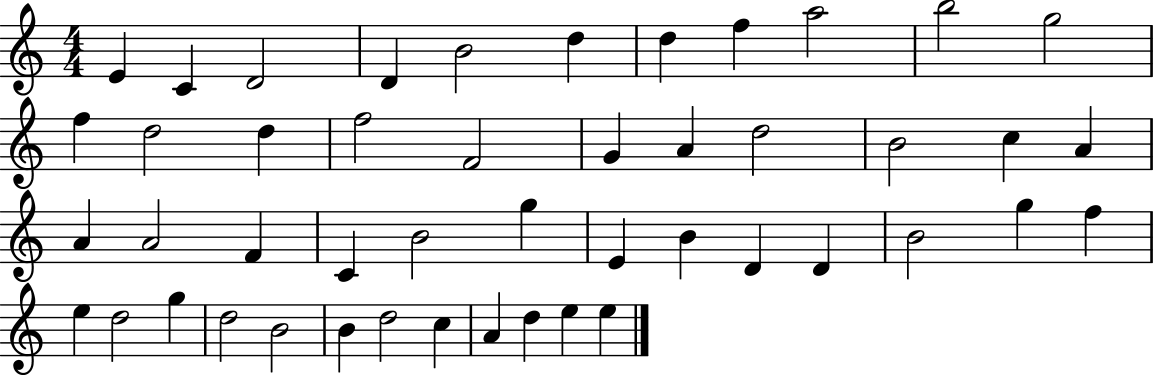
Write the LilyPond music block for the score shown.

{
  \clef treble
  \numericTimeSignature
  \time 4/4
  \key c \major
  e'4 c'4 d'2 | d'4 b'2 d''4 | d''4 f''4 a''2 | b''2 g''2 | \break f''4 d''2 d''4 | f''2 f'2 | g'4 a'4 d''2 | b'2 c''4 a'4 | \break a'4 a'2 f'4 | c'4 b'2 g''4 | e'4 b'4 d'4 d'4 | b'2 g''4 f''4 | \break e''4 d''2 g''4 | d''2 b'2 | b'4 d''2 c''4 | a'4 d''4 e''4 e''4 | \break \bar "|."
}